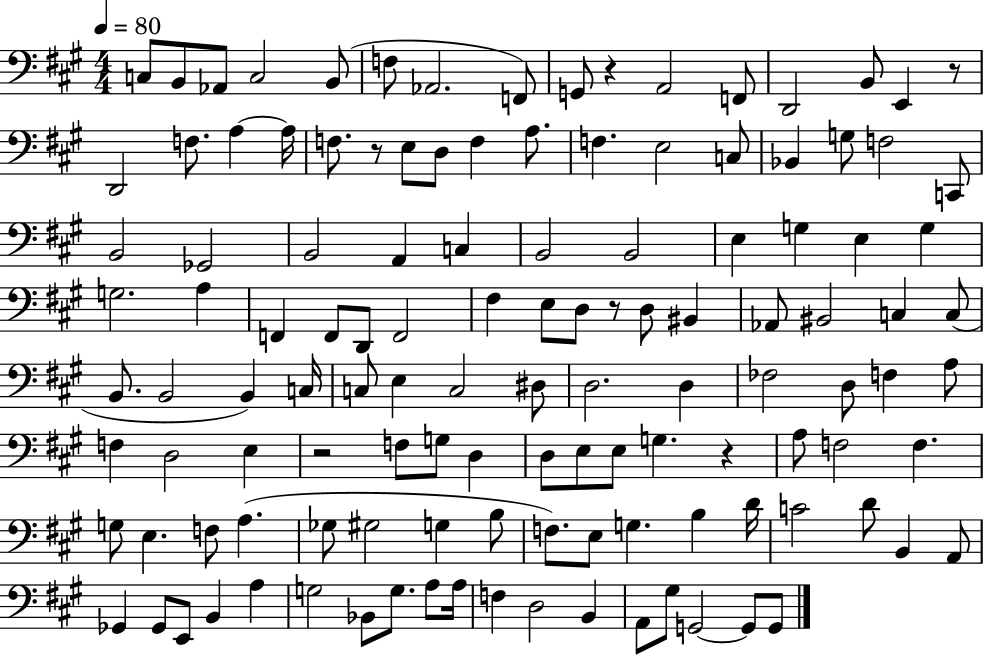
C3/e B2/e Ab2/e C3/h B2/e F3/e Ab2/h. F2/e G2/e R/q A2/h F2/e D2/h B2/e E2/q R/e D2/h F3/e. A3/q A3/s F3/e. R/e E3/e D3/e F3/q A3/e. F3/q. E3/h C3/e Bb2/q G3/e F3/h C2/e B2/h Gb2/h B2/h A2/q C3/q B2/h B2/h E3/q G3/q E3/q G3/q G3/h. A3/q F2/q F2/e D2/e F2/h F#3/q E3/e D3/e R/e D3/e B#2/q Ab2/e B#2/h C3/q C3/e B2/e. B2/h B2/q C3/s C3/e E3/q C3/h D#3/e D3/h. D3/q Fb3/h D3/e F3/q A3/e F3/q D3/h E3/q R/h F3/e G3/e D3/q D3/e E3/e E3/e G3/q. R/q A3/e F3/h F3/q. G3/e E3/q. F3/e A3/q. Gb3/e G#3/h G3/q B3/e F3/e. E3/e G3/q. B3/q D4/s C4/h D4/e B2/q A2/e Gb2/q Gb2/e E2/e B2/q A3/q G3/h Bb2/e G3/e. A3/e A3/s F3/q D3/h B2/q A2/e G#3/e G2/h G2/e G2/e